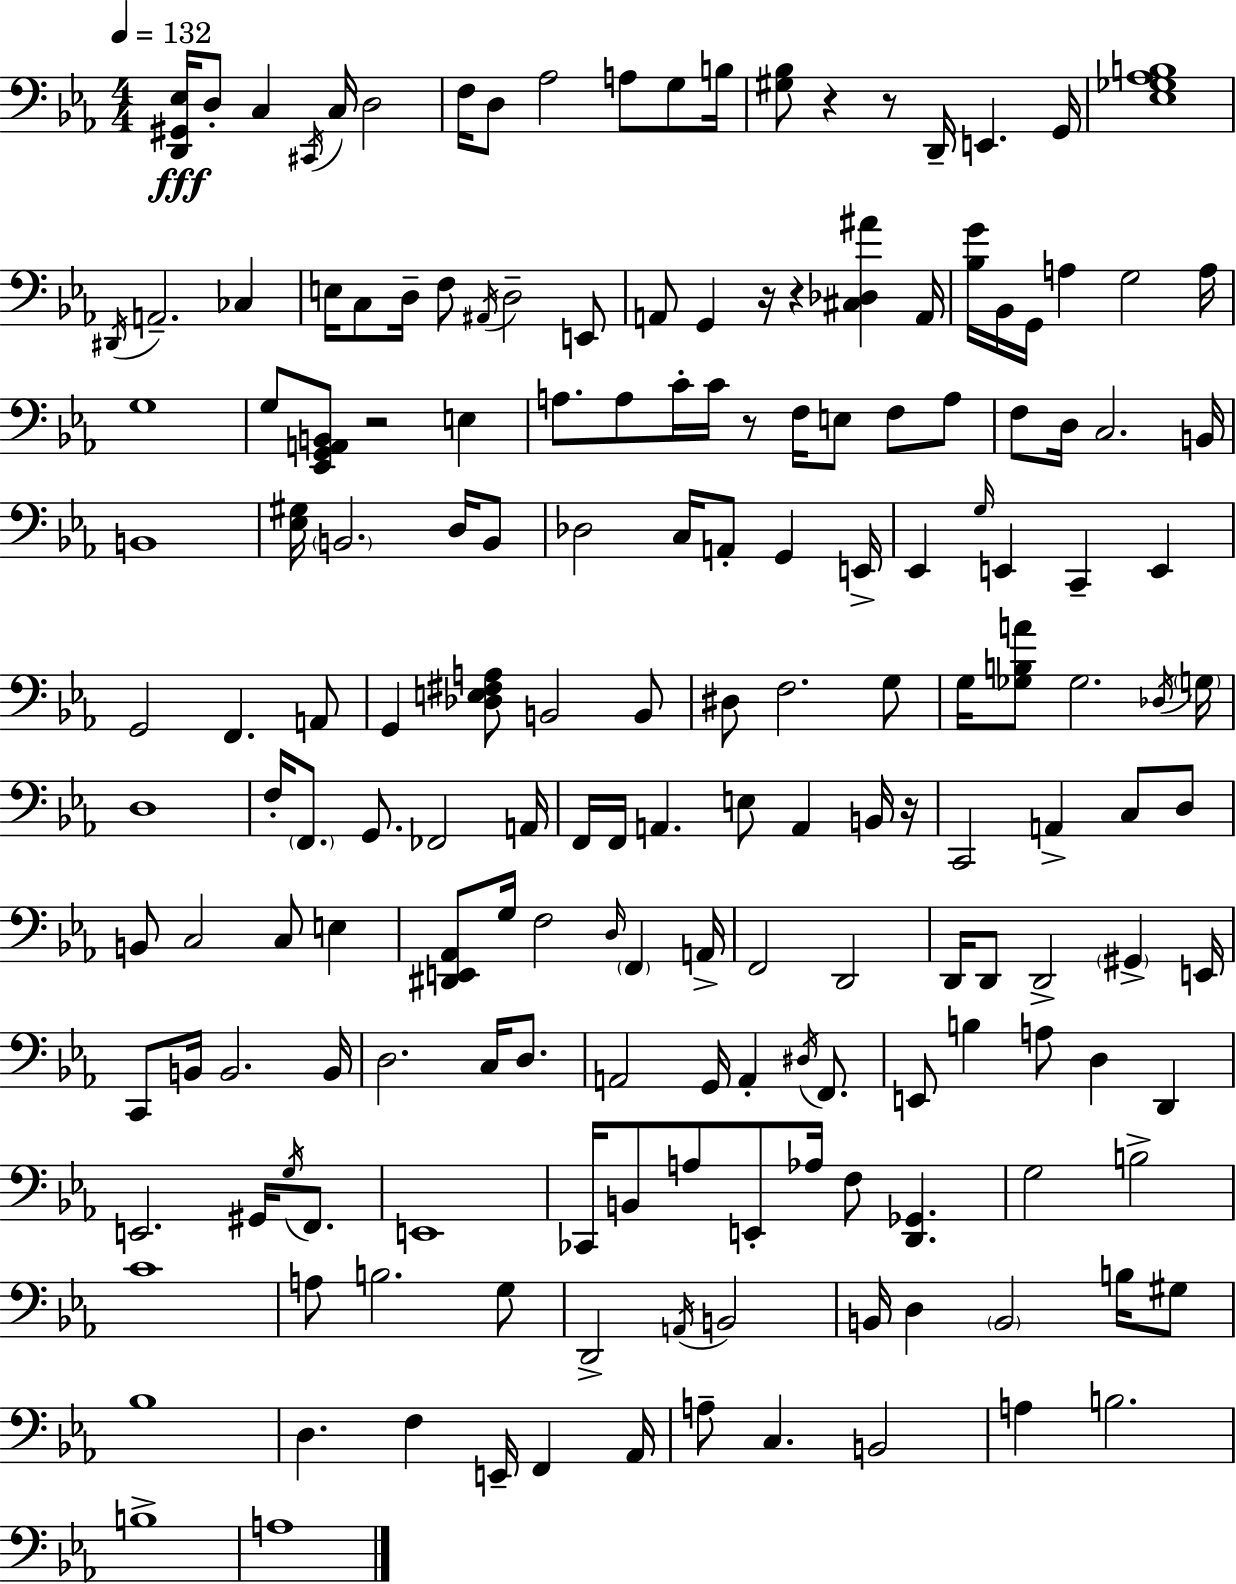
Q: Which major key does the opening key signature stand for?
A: Eb major